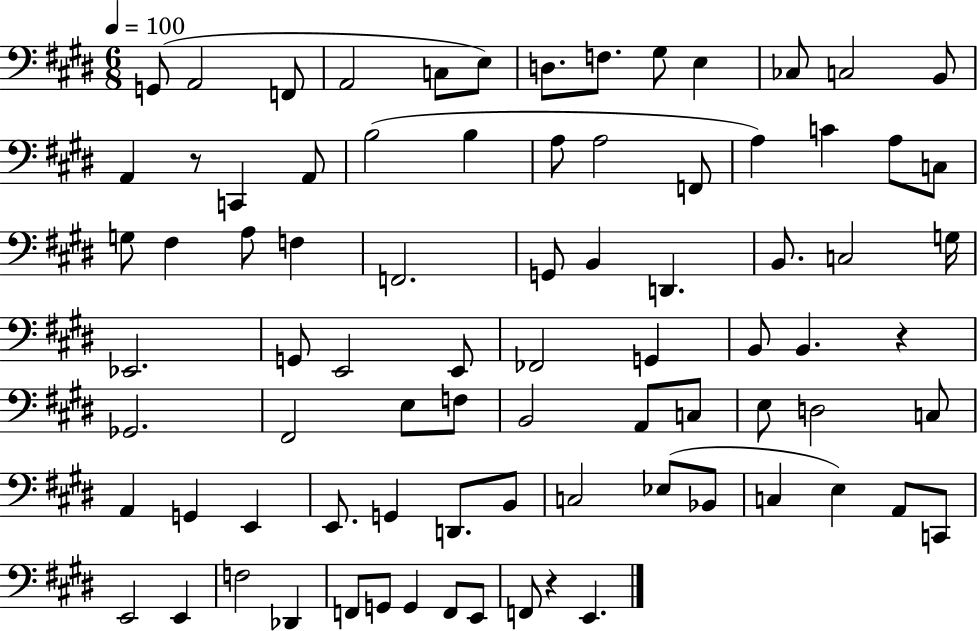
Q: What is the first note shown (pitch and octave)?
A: G2